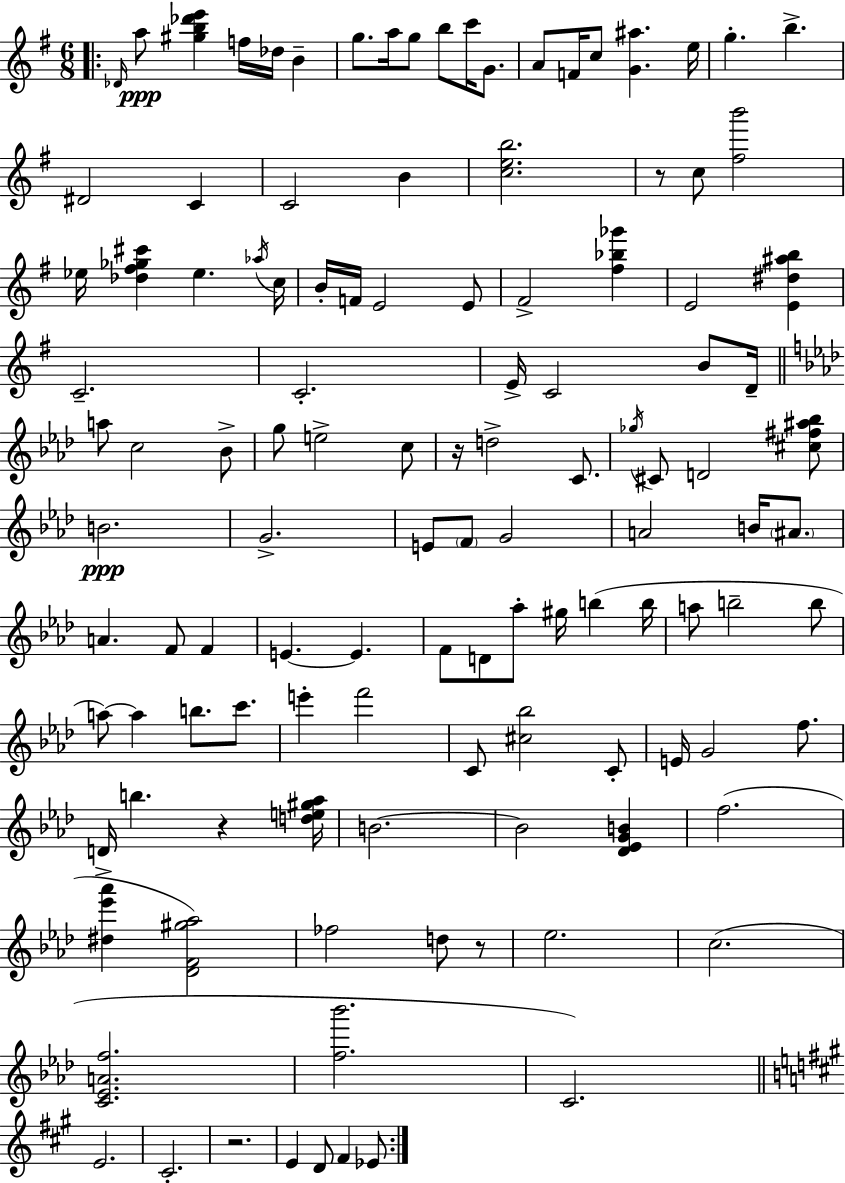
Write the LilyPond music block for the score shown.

{
  \clef treble
  \numericTimeSignature
  \time 6/8
  \key e \minor
  \repeat volta 2 { \bar ".|:" \grace { des'16 }\ppp a''8 <gis'' b'' des''' e'''>4 f''16 des''16 b'4-- | g''8. a''16 g''8 b''8 c'''16 g'8. | a'8 f'16 c''8 <g' ais''>4. e''16 | g''4.-. b''4.-> | \break dis'2 c'4 | c'2 b'4 | <c'' e'' b''>2. | r8 c''8 <fis'' b'''>2 | \break ees''16 <des'' fis'' ges'' cis'''>4 ees''4. \acciaccatura { aes''16 } c''16 | b'16-. f'16 e'2 e'8 | fis'2-> <fis'' bes'' ges'''>4 | e'2 <e' dis'' ais'' b''>4 | \break c'2.-- | c'2.-. | e'16-> c'2 b'8 d'16-- | \bar "||" \break \key aes \major a''8 c''2 bes'8-> | g''8 e''2-> c''8 | r16 d''2-> c'8. | \acciaccatura { ges''16 } cis'8 d'2 <cis'' fis'' ais'' bes''>8 | \break b'2.\ppp | g'2.-> | e'8 \parenthesize f'8 g'2 | a'2 b'16 \parenthesize ais'8. | \break a'4. f'8 f'4 | e'4.~ e'4. | f'8 d'8 aes''8-. gis''16 b''4( b''16 | a''8 b''2-- b''8 | \break a''8~) a''4 b''8. c'''8. | e'''4-. f'''2 | c'8 <cis'' bes''>2 c'8-. | e'16 g'2 f''8. | \break d'16-> b''4. r4 <d'' e'' gis'' aes''>16 | b'2.~ | b'2 <des' ees' g' b'>4 | f''2.( | \break <dis'' ees''' aes'''>4 <des' f' gis'' aes''>2) | fes''2 d''8 r8 | ees''2. | c''2.( | \break <c' ees' a' f''>2. | <f'' bes'''>2. | c'2.) | \bar "||" \break \key a \major e'2. | cis'2.-. | r2. | e'4 d'8 fis'4 ees'8 | \break }
}